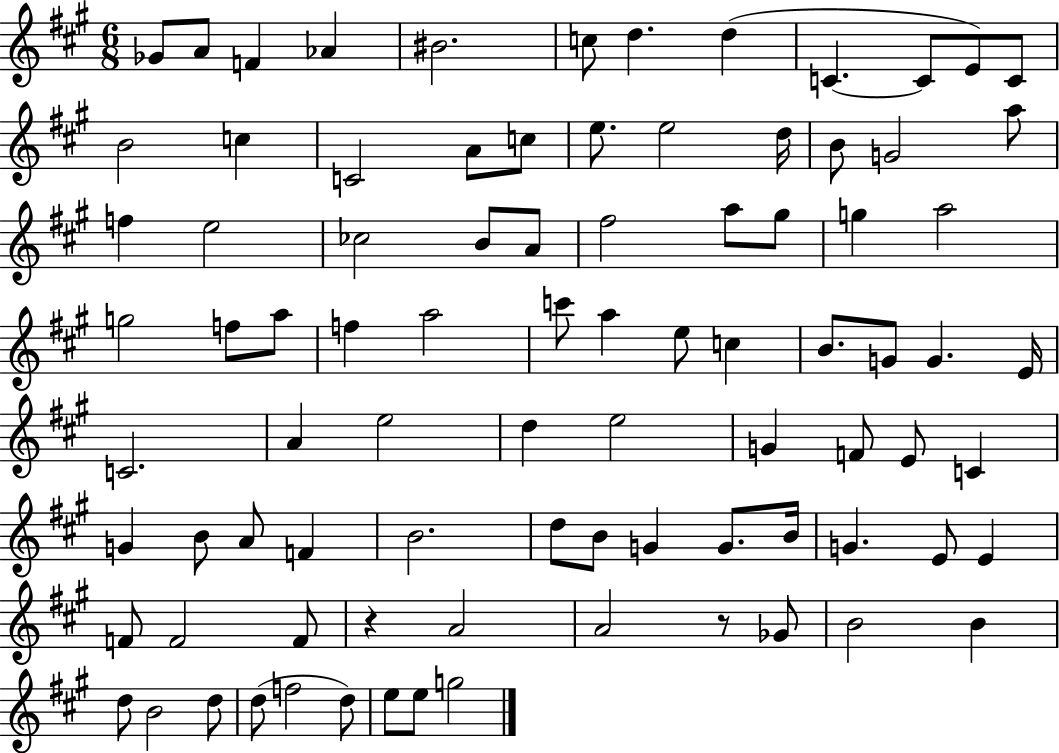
Gb4/e A4/e F4/q Ab4/q B#4/h. C5/e D5/q. D5/q C4/q. C4/e E4/e C4/e B4/h C5/q C4/h A4/e C5/e E5/e. E5/h D5/s B4/e G4/h A5/e F5/q E5/h Cb5/h B4/e A4/e F#5/h A5/e G#5/e G5/q A5/h G5/h F5/e A5/e F5/q A5/h C6/e A5/q E5/e C5/q B4/e. G4/e G4/q. E4/s C4/h. A4/q E5/h D5/q E5/h G4/q F4/e E4/e C4/q G4/q B4/e A4/e F4/q B4/h. D5/e B4/e G4/q G4/e. B4/s G4/q. E4/e E4/q F4/e F4/h F4/e R/q A4/h A4/h R/e Gb4/e B4/h B4/q D5/e B4/h D5/e D5/e F5/h D5/e E5/e E5/e G5/h